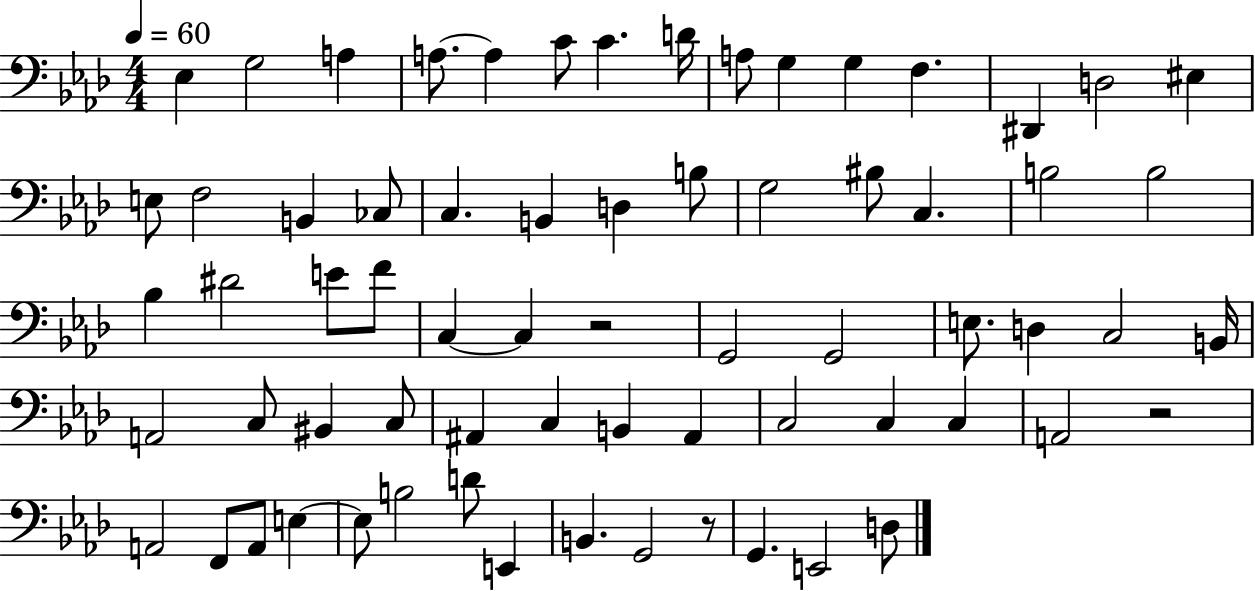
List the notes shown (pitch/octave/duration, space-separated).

Eb3/q G3/h A3/q A3/e. A3/q C4/e C4/q. D4/s A3/e G3/q G3/q F3/q. D#2/q D3/h E#3/q E3/e F3/h B2/q Cb3/e C3/q. B2/q D3/q B3/e G3/h B#3/e C3/q. B3/h B3/h Bb3/q D#4/h E4/e F4/e C3/q C3/q R/h G2/h G2/h E3/e. D3/q C3/h B2/s A2/h C3/e B#2/q C3/e A#2/q C3/q B2/q A#2/q C3/h C3/q C3/q A2/h R/h A2/h F2/e A2/e E3/q E3/e B3/h D4/e E2/q B2/q. G2/h R/e G2/q. E2/h D3/e